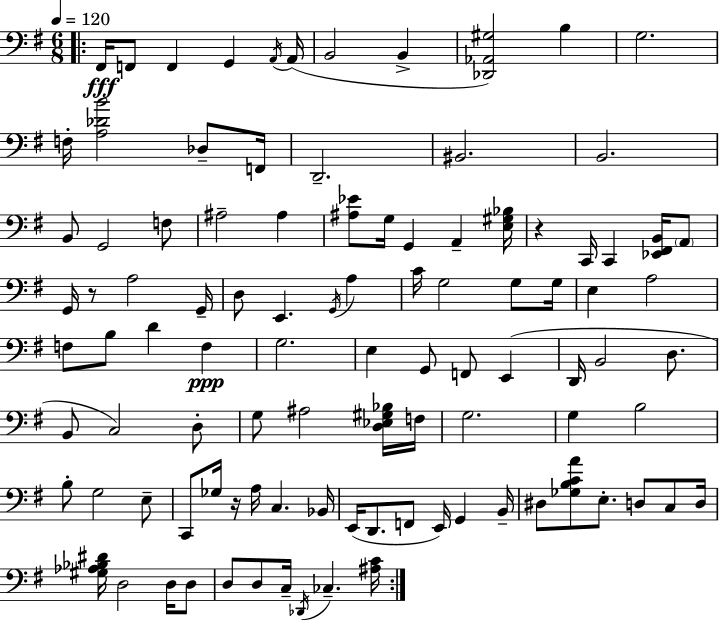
X:1
T:
M:6/8
L:1/8
Q:1/4=120
K:Em clef=bass
|: !fff!F,,/2 =F,, =F,,2 G,,2 {/A,,/2} (A,,/2 | B,,4 !accent!B,,2 | [_D,,_A,,^G,]4) B,2 | G,6 |
.=F,/2 [A,_DB]4 !tenuto!_D, =F,,/2 | !tenuto!D,,6 | ^B,,6 | B,,6 |
B,, G,,4 =F, | !tenuto!^A,4 ^A,2 | [^A,_E] G,/2 G,,2 !tenuto!=A,,2 [=E,^G,_B,]/2 | z2 C,,/2 C,,2 [_E,,F,,B,,]/2 A,, |
G,,/2 z A,4 !tenuto!G,,/2 | D, E,,3 {/G,,/2} A,2 | C/2 G,4 G, G,/2 | E,2 A,4 |
=F, B, D2 !ppp!=F,2 | G,6 | E,2 G,, =F,, (E,,2 | D,,/2 B,,4 D,3/2 |
B,, C,4) .D, | G, ^A,4 [D,_E,^G,_B,]/2 =F,/2 | G,6 | G,2 B,4 |
.B, G,4 !tenuto!E, | C,, _G,/2 z/2 A,/2 C,3 _B,,/2 | (E,,/2 D,,3/2 =F,, E,,/2) G,,2 !tenuto!B,,/2 | ^D, [_G,B,CA] .E,3/2 =D, C, =D,/2 |
[^G,_A,_B,^D]/2 =D,4 =D,/2 =D, | D, D, !tenuto!C,/2 {/_D,,/2} !tenuto!_C,3 [^A,=C]/2 :|